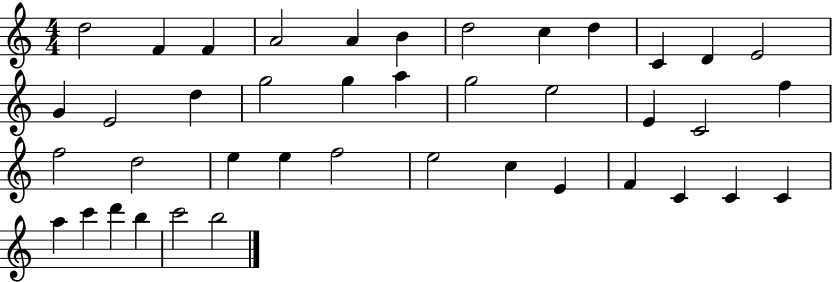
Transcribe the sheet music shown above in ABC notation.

X:1
T:
M:4/4
L:1/8
K:C
d4 F2 F2 | A4 A2 B2 | d4 c2 d2 | C2 D2 E4 |
G2 E4 d2 | g4 g2 a2 | g4 e4 | E2 C4 f2 |
f4 d4 | e2 e2 f4 | e4 c2 E2 | F2 C2 C2 C2 |
a2 c'2 d'2 b2 | c'4 b4 |]